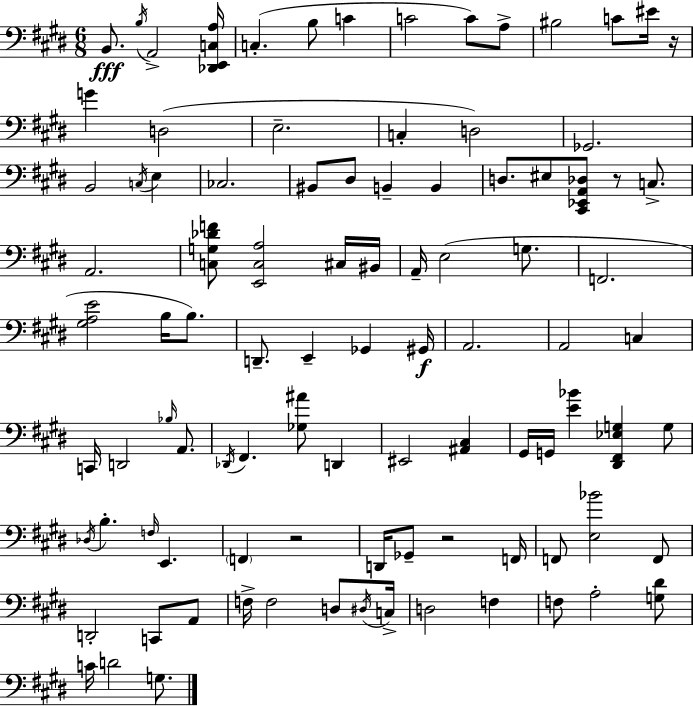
B2/e. {B3/s} A2/h [Db2,E2,C3,A3]/s C3/q. B3/e C4/q C4/h C4/e A3/e B#3/h C4/e E#4/s R/s G4/q D3/h E3/h. C3/q D3/h Gb2/h. B2/h {C3/s} E3/q Cb3/h. B#2/e D#3/e B2/q B2/q D3/e. E#3/e [C#2,Eb2,A2,Db3]/e R/e C3/e. A2/h. [C3,G3,Db4,F4]/e [E2,C3,A3]/h C#3/s B#2/s A2/s E3/h G3/e. F2/h. [G#3,A3,E4]/h B3/s B3/e. D2/e. E2/q Gb2/q G#2/s A2/h. A2/h C3/q C2/s D2/h {Bb3/s} A2/e. {Db2/s} F#2/q. [Gb3,A#4]/e D2/q E#2/h [A#2,C#3]/q G#2/s G2/s [E4,Bb4]/q [D#2,F#2,Eb3,G3]/q G3/e {Db3/s} B3/q. {F3/s} E2/q. F2/q R/h D2/s Gb2/e R/h F2/s F2/e [E3,Bb4]/h F2/e D2/h C2/e A2/e F3/s F3/h D3/e {D#3/s} C3/s D3/h F3/q F3/e A3/h [G3,D#4]/e C4/s D4/h G3/e.